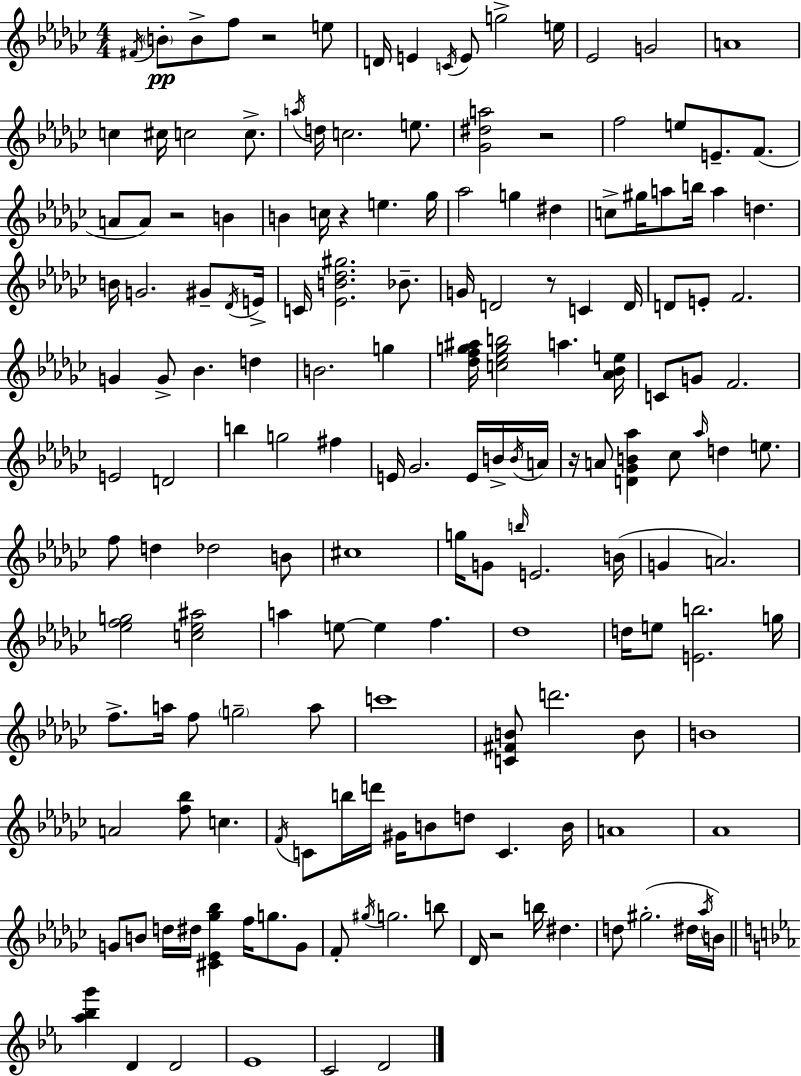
X:1
T:
M:4/4
L:1/8
K:Ebm
{/^F/2} !pp!.=B !accent!=B =f z4 =e | =D/2 =E2 {/=C/2} =E !accent!=g4 =e/2 | E4 =G4 | =A8 |
=c2 ^c/2 =c4 !accent!=c3/2 | {/=a/2} =d/2 =c6 =e3/2 | [G^d=a]4 z4 | f4 =e !tenuto!=E3/2 (F3/2 |
=A =A) z4 =B2 | =B2 =c/2 z2 =e3 g/2 | a4 =g2 ^d2 | !accent!=c ^g/2 =a =b/2 =a2 =d3 |
=B/2 =G6 !tenuto!^G {/D/2} !accent!=E/2 | =C/2 [E=Bd^g]6 !tenuto!_B3/2 | =G/2 =D4 z =C2 =D/2 | =D .=E F6 |
=G2 !accent!=G B3 =d2 | =B6 =g2 | [df=g^a]/2 [=ce=g=b]4 =a3 [_A_B=e]/2 | =C =G F6 |
=E4 =D4 | =b2 =g4 ^f2 | =E/2 G6 =E/2 !accent!=B/2 {/=B/2} =A/2 | z/2 =A [=DG=B_a]2 c {_a/2} =d2 =e3/2 |
f =d2 _d4 =B | ^c8 | =g/2 =G {=b/2} =E6 (=B/2 | =G2 =A6) |
[ef=g]4 [=ce^a]4 | =a2 =e- =e2 f3 | d8 | =d/2 =e [=E=b]6 =g/2 |
!accent!f3/2 =a/2 f !tenuto!=g4 =a | =c'8 | [=C^F=B] =d'6 =B | =B8 |
=A4 [fb] =c3 | {/F/2} =C =b/2 =d'/2 ^G/2 =B =d =C3 =B/2 | =A8 | A8 |
=G =B =d/2 ^d/2 [^CE_g_b]2 f/2 =g3/2 =G | .F {/^g/2} =g6 =b | D/2 z4 =b/2 ^d3 | =d (.^g6 ^d/2 {/a/2} =B/2) ||
K:Eb
[abg']2 D2 D4 | E8 | C4 D4 |]